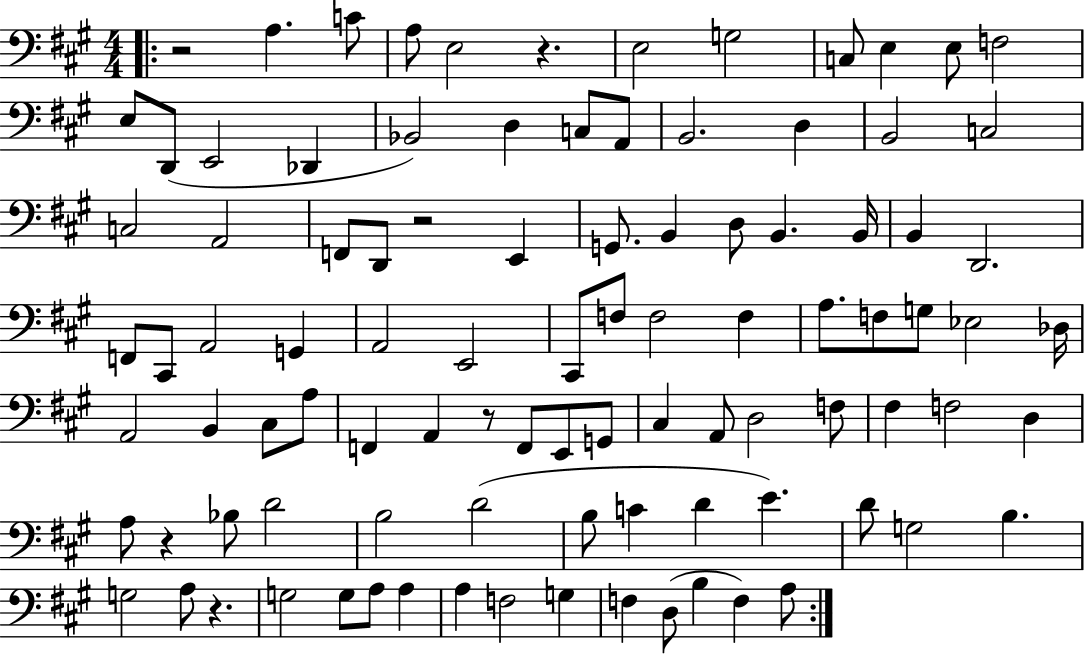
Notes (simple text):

R/h A3/q. C4/e A3/e E3/h R/q. E3/h G3/h C3/e E3/q E3/e F3/h E3/e D2/e E2/h Db2/q Bb2/h D3/q C3/e A2/e B2/h. D3/q B2/h C3/h C3/h A2/h F2/e D2/e R/h E2/q G2/e. B2/q D3/e B2/q. B2/s B2/q D2/h. F2/e C#2/e A2/h G2/q A2/h E2/h C#2/e F3/e F3/h F3/q A3/e. F3/e G3/e Eb3/h Db3/s A2/h B2/q C#3/e A3/e F2/q A2/q R/e F2/e E2/e G2/e C#3/q A2/e D3/h F3/e F#3/q F3/h D3/q A3/e R/q Bb3/e D4/h B3/h D4/h B3/e C4/q D4/q E4/q. D4/e G3/h B3/q. G3/h A3/e R/q. G3/h G3/e A3/e A3/q A3/q F3/h G3/q F3/q D3/e B3/q F3/q A3/e